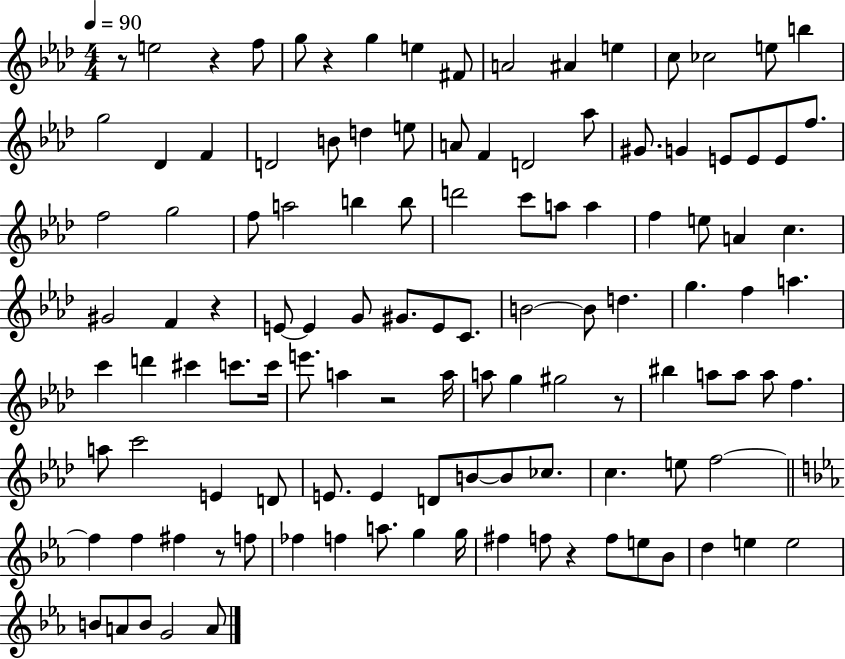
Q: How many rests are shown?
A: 8